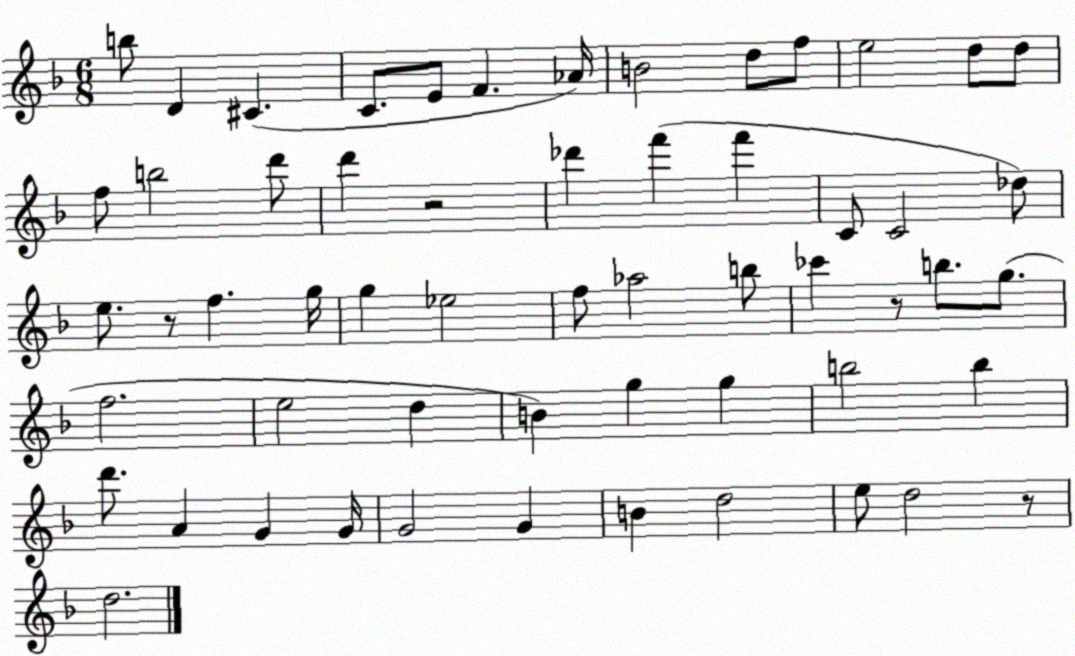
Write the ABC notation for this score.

X:1
T:
M:6/8
L:1/8
K:F
=b D2 (^C3 | C3/2 E F3 _A/2) | =B4 d f | e4 d d |
f =b4 d' | d'2 z4 | _d'2 (f'2 f'2 | C C4 _d) |
e3/2 z f3 g/2 | g2 _e4 | f _a4 =b | _c'2 z =b3/2 (g3/2 |
f6 | e4 d2 | =B2) g2 g2 | =b4 =b2 |
d'3/2 A2 G2 G/2 | G4 G2 | =B2 d4 | e d4 z |
d6 |]